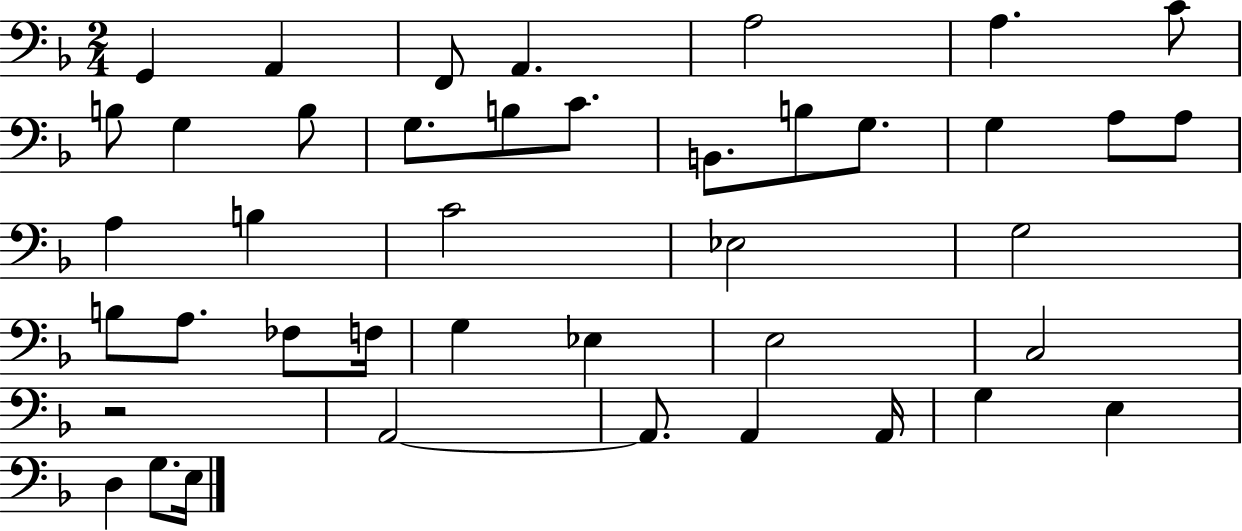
G2/q A2/q F2/e A2/q. A3/h A3/q. C4/e B3/e G3/q B3/e G3/e. B3/e C4/e. B2/e. B3/e G3/e. G3/q A3/e A3/e A3/q B3/q C4/h Eb3/h G3/h B3/e A3/e. Fb3/e F3/s G3/q Eb3/q E3/h C3/h R/h A2/h A2/e. A2/q A2/s G3/q E3/q D3/q G3/e. E3/s